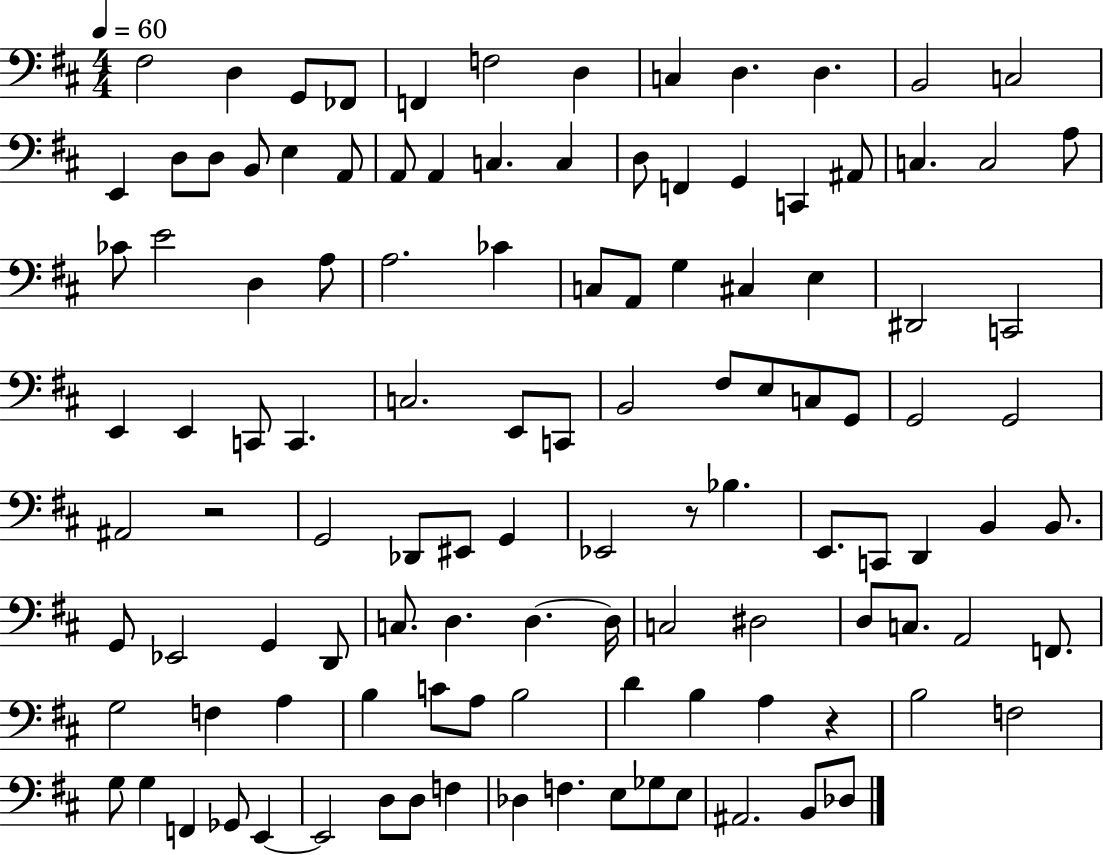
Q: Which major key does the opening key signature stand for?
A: D major